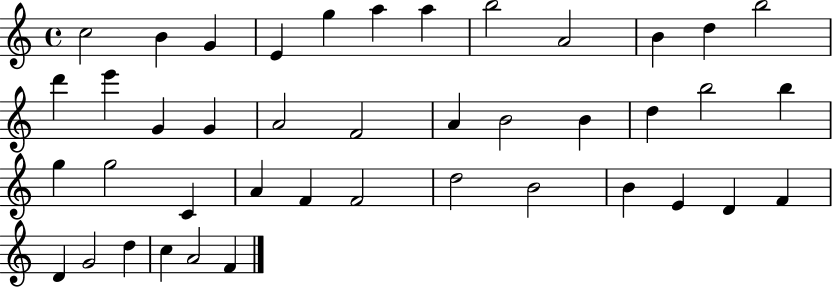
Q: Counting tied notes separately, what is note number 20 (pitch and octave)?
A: B4